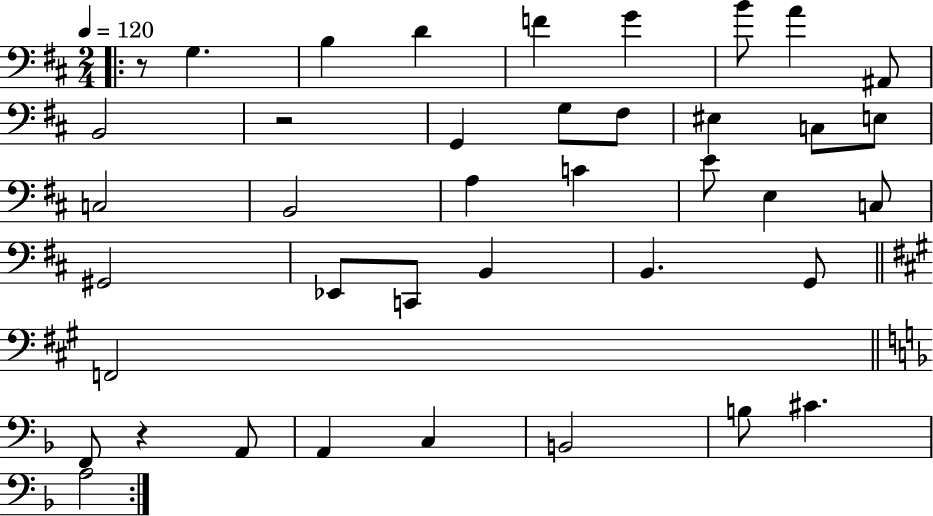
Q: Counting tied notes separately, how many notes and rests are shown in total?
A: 40